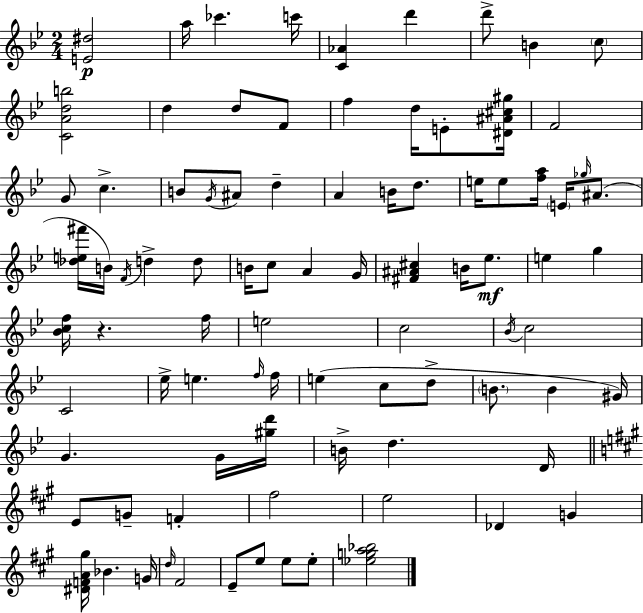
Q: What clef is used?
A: treble